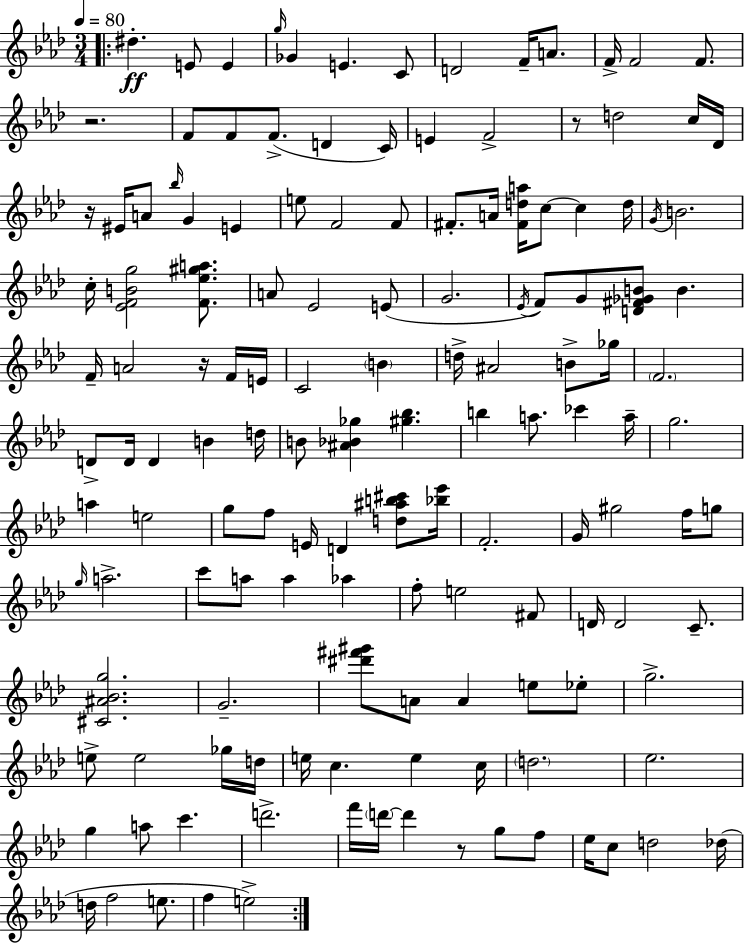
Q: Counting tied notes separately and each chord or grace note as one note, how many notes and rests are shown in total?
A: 141